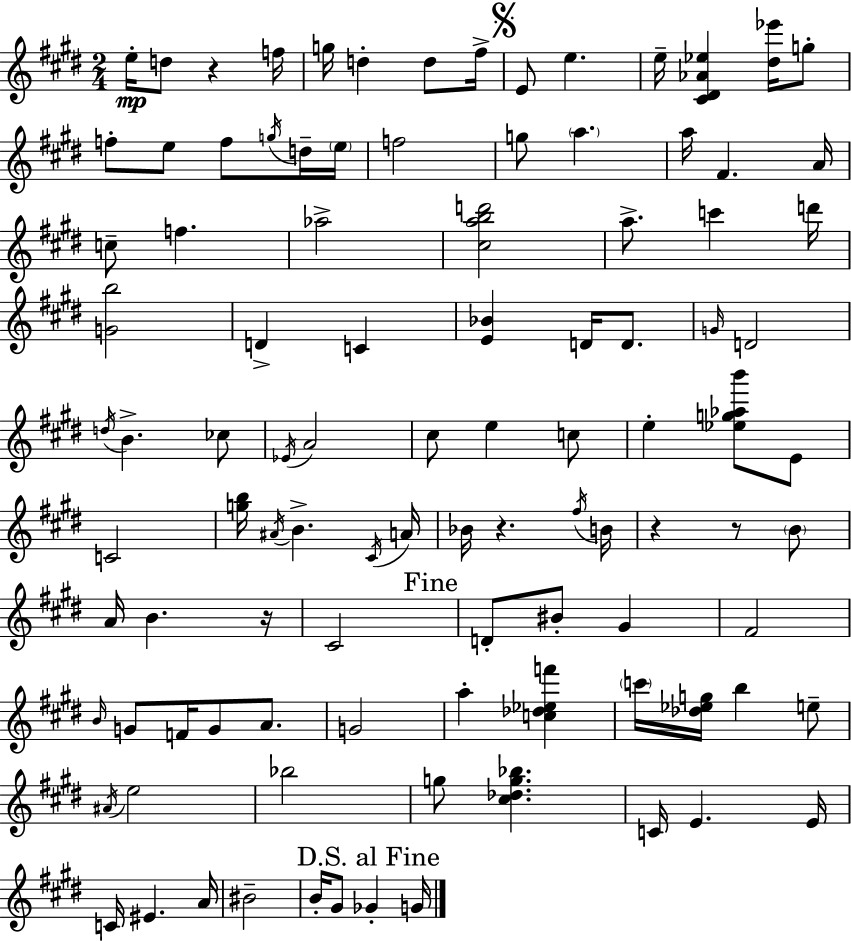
X:1
T:
M:2/4
L:1/8
K:E
!mp!.e/2 =d z2 =f/2 | =g/2 .=d2 =d !accent!f/2 !segno!| E e3 | !tenuto!e/2 [CD_A_e]2 [d_e']/2 .=g |
.=f e =f {/=g/2} !tenuto!=d/2 e/2 | =f4 | =g a3 | a/2 F3 A/2 |
!tenuto!=c =f3 | !accent!_a4 | [cab=d']4 | !accent!a3/2 =c'2 =d'/2 |
[=Gb]4 | !accent!=D2 =C2 | [E_B]2 =D/2 =D3/2 | {=G/2} =D4 |
{/=d/2} !accent!B3 _c | {/_E/2} A4 | c e2 =c | .e2 [_e=g_ab'] =E |
=C4 | [=gb]/2 {/^A/2} !accent!B3 {/C/2} =A/2 | _B/2 z3 {/f/2} =B/2 | z2 z B |
A/2 B3 z/2 | C4 "^Fine"| .=D .^B G2 | F4 |
{B/2} =G =F/2 =G A3/2 | =G4 | .a2 [=c_d_e=f']2 | =c'/2 [_d_e=g]/2 b2 !tenuto!=e |
{/^A/2} e4 | _b4 | =g [c_d=g_b]3 | =C/2 E3 E/2 |
=C/2 ^E3 A/2 | !tenuto!^B4 | .B/2 G ._G2 =G/2 "^D.S. al Fine"|]